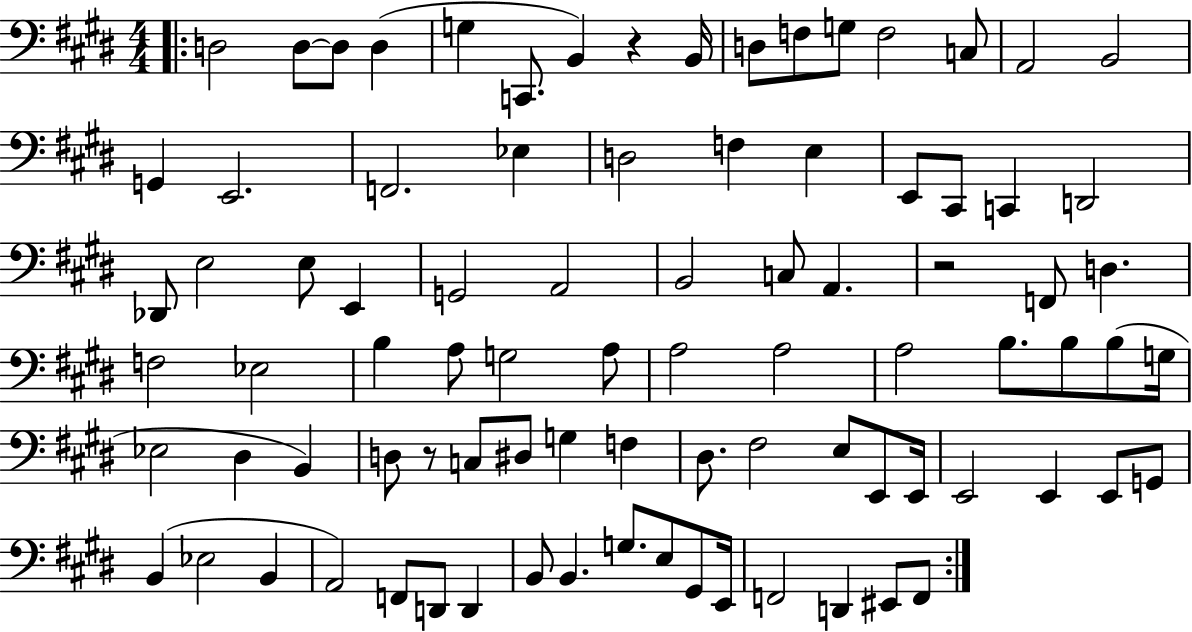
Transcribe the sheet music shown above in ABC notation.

X:1
T:
M:4/4
L:1/8
K:E clef=bass
|: =D,4 =D,- =D, (=D,2 | =G,2 =C,,3/2 B,,2) z2 B,,/2 | =D, =F, =G, =F,4 =C, | A,,4 B,,4 |
=G,,2 E,,6 | =F,,6 _E,2 | =D,4 =F,2 E,2 | E,, C,, =C,,2 =D,,4 |
_D,, E,4 E, E,,2 | =G,,4 A,,4 | B,,4 =C, A,,3 | z4 =F,, =D,3 |
=F,4 _E,4 | B,2 A, =G,4 A, | A,4 A,4 | A,4 B,3/2 B, (B, =G,/2 |
_E,4 D,2 B,,2) | =D, z =C, ^D, =G,2 =F,2 | D,3/2 F,4 E, E,, E,,/2 | E,,4 E,,2 E,, =G,, |
(B,,2 _E,4 B,,2 | A,,4) =F,, =D,, =D,,2 | B,, B,,3 =G,3/2 E, ^G,, E,,/2 | =F,,4 =D,,2 ^E,, =F,, :|